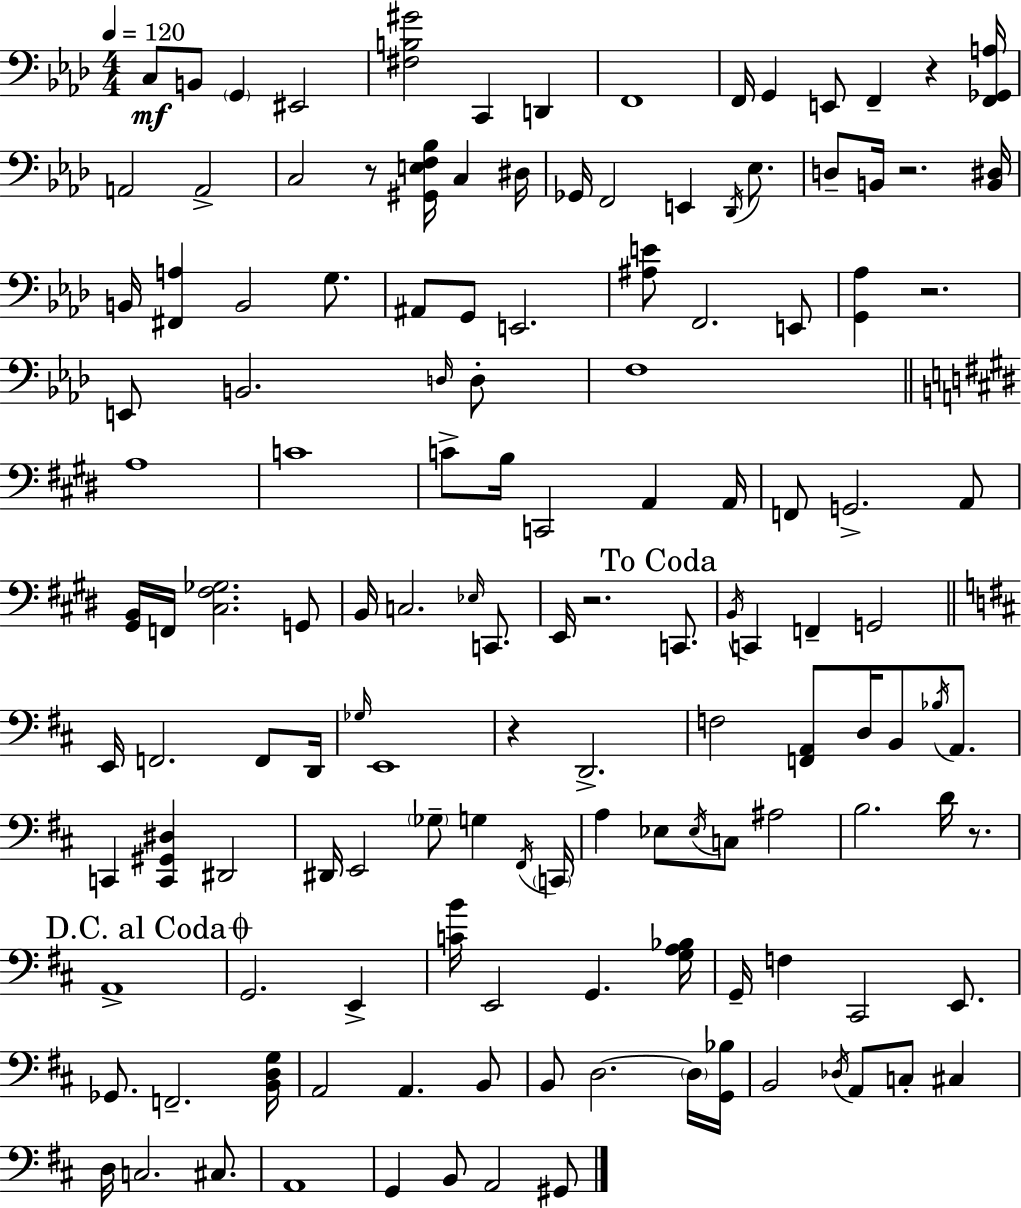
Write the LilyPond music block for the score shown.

{
  \clef bass
  \numericTimeSignature
  \time 4/4
  \key f \minor
  \tempo 4 = 120
  c8\mf b,8 \parenthesize g,4 eis,2 | <fis b gis'>2 c,4 d,4 | f,1 | f,16 g,4 e,8 f,4-- r4 <f, ges, a>16 | \break a,2 a,2-> | c2 r8 <gis, e f bes>16 c4 dis16 | ges,16 f,2 e,4 \acciaccatura { des,16 } ees8. | d8-- b,16 r2. <b, dis>16 | \break b,16 <fis, a>4 b,2 g8. | ais,8 g,8 e,2. | <ais e'>8 f,2. e,8 | <g, aes>4 r2. | \break e,8 b,2. \grace { d16 } d8-. | f1 | \bar "||" \break \key e \major a1 | c'1 | c'8-> b16 c,2 a,4 a,16 | f,8 g,2.-> a,8 | \break <gis, b,>16 f,16 <cis fis ges>2. g,8 | b,16 c2. \grace { ees16 } c,8. | e,16 r2. c,8. | \once \override Score.RehearsalMark.break-visibility = #begin-of-line-invisible \once \override Score.RehearsalMark.self-alignment-X = #RIGHT \mark "To Coda" \acciaccatura { b,16 } c,4 f,4-- g,2 | \break \bar "||" \break \key b \minor e,16 f,2. f,8 d,16 | \grace { ges16 } e,1 | r4 d,2.-> | f2 <f, a,>8 d16 b,8 \acciaccatura { bes16 } a,8. | \break c,4 <c, gis, dis>4 dis,2 | dis,16 e,2 \parenthesize ges8-- g4 \acciaccatura { fis,16 } \parenthesize c,16 | a4 ees8 \acciaccatura { ees16 } c8 ais2 | b2. d'16 r8. | \break a,1-> | \once \override Score.RehearsalMark.break-visibility = #begin-of-line-invisible \once \override Score.RehearsalMark.self-alignment-X = #RIGHT \mark "D.C. al Coda" <>^\markup { \musicglyph "scripts.coda" } g,2. e,4-> | <c' b'>16 e,2 g,4. <g a bes>16 | g,16-- f4 cis,2 e,8. | \break ges,8. f,2.-- <b, d g>16 | a,2 a,4. b,8 | b,8 d2.~ \parenthesize d16 <g, bes>16 | b,2 \acciaccatura { des16 } a,8 c8-. cis4 | \break d16 c2. cis8. | a,1 | g,4 b,8 a,2 gis,8 | \bar "|."
}